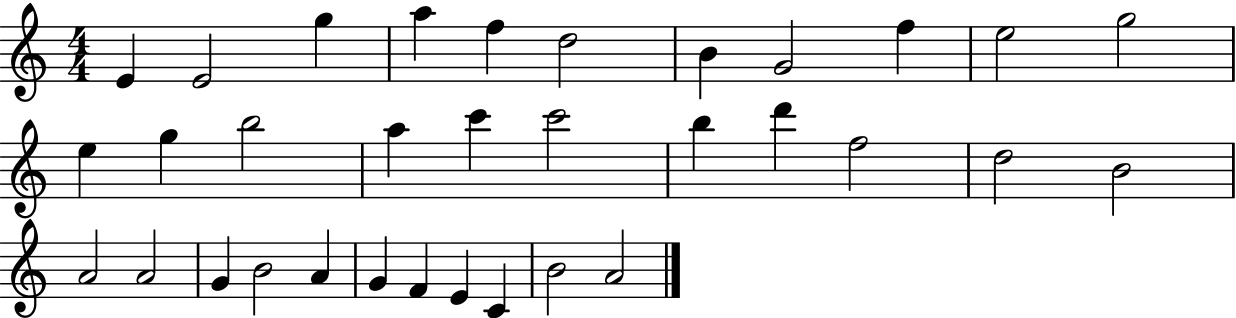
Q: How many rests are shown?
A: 0